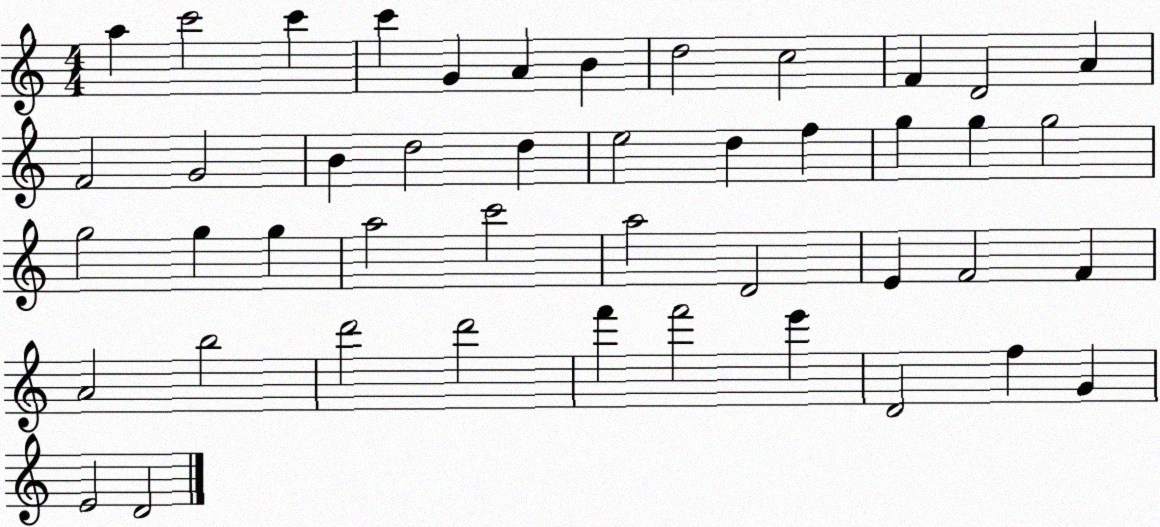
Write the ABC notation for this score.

X:1
T:
M:4/4
L:1/8
K:C
a2 c'4 c'2 | c'2 G2 A2 B2 | d4 c4 | F2 D4 A2 |
F4 G4 | B2 d4 d2 | e4 d2 f2 | g2 g2 g4 |
g4 g2 g2 | a4 c'4 | a4 D4 | E2 F4 F2 |
A4 b4 | d'4 d'4 | f'2 f'4 e'2 | D4 f2 G2 |
E4 D4 |]